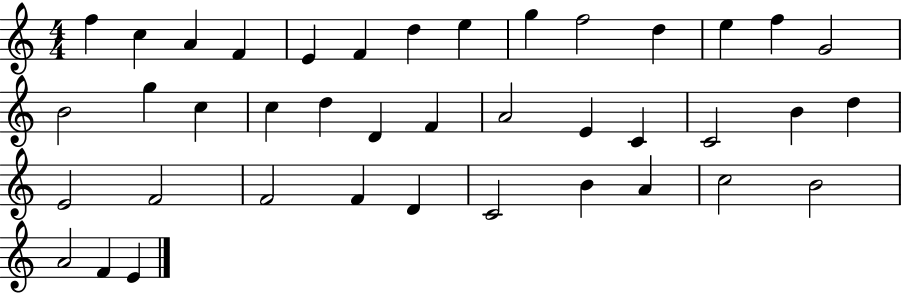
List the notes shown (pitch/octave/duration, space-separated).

F5/q C5/q A4/q F4/q E4/q F4/q D5/q E5/q G5/q F5/h D5/q E5/q F5/q G4/h B4/h G5/q C5/q C5/q D5/q D4/q F4/q A4/h E4/q C4/q C4/h B4/q D5/q E4/h F4/h F4/h F4/q D4/q C4/h B4/q A4/q C5/h B4/h A4/h F4/q E4/q